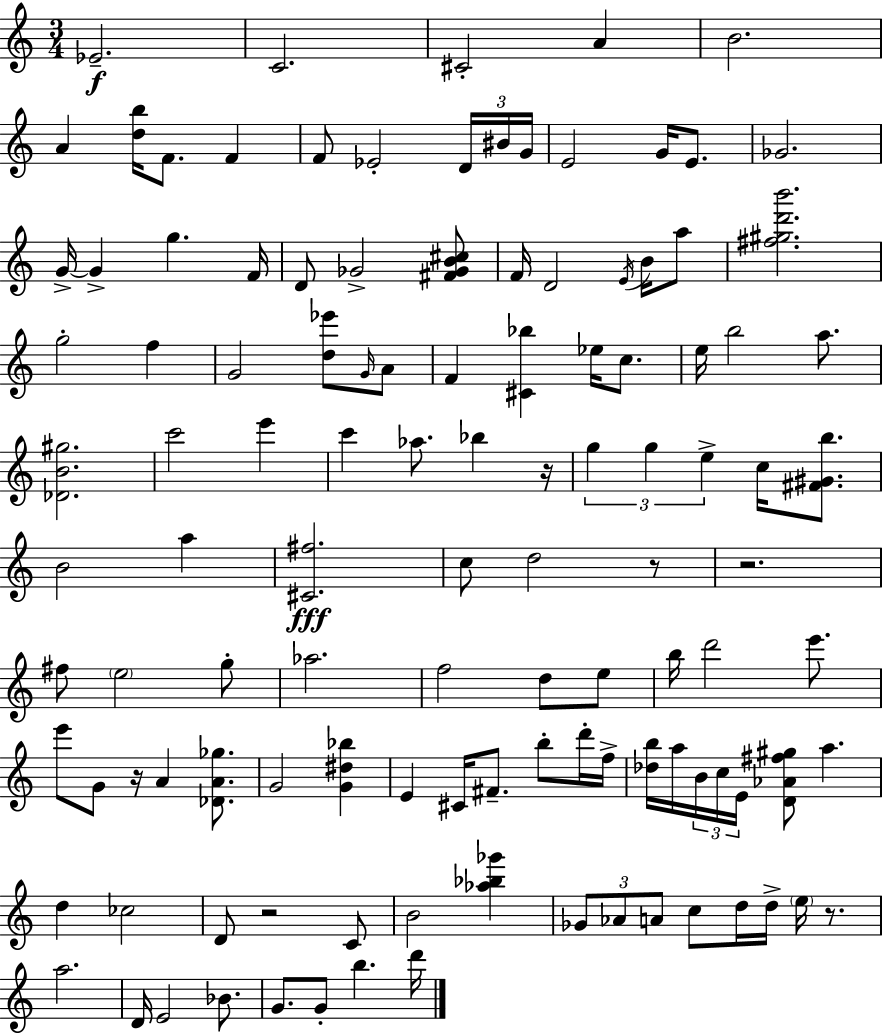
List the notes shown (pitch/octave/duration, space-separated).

Eb4/h. C4/h. C#4/h A4/q B4/h. A4/q [D5,B5]/s F4/e. F4/q F4/e Eb4/h 3(D4/s B#4/s G4/s) E4/h G4/s E4/e. Gb4/h. G4/s G4/q G5/q. F4/s D4/e Gb4/h [F#4,Gb4,B4,C#5]/e F4/s D4/h {E4/s} B4/s A5/e [F#5,G#5,D6,B6]/h. G5/h F5/q G4/h [D5,Eb6]/e {G4/s} A4/e F4/q [C#4,Bb5]/q Eb5/s C5/e. E5/s B5/h A5/e. [Db4,B4,G#5]/h. C6/h E6/q C6/q Ab5/e. Bb5/q R/s 3(G5/q G5/q E5/q) C5/s [F#4,G#4,B5]/e. B4/h A5/q [C#4,F#5]/h. C5/e D5/h R/e R/h. F#5/e E5/h G5/e Ab5/h. F5/h D5/e E5/e B5/s D6/h E6/e. E6/e G4/e R/s A4/q [Db4,A4,Gb5]/e. G4/h [G4,D#5,Bb5]/q E4/q C#4/s F#4/e. B5/e D6/s F5/s [Db5,B5]/s A5/s 3(B4/s C5/s E4/s) [D4,Ab4,F#5,G#5]/e A5/q. D5/q Cb5/h D4/e R/h C4/e B4/h [Ab5,Bb5,Gb6]/q 3(Gb4/e Ab4/e A4/e) C5/e D5/s D5/s E5/s R/e. A5/h. D4/s E4/h Bb4/e. G4/e. G4/e B5/q. D6/s